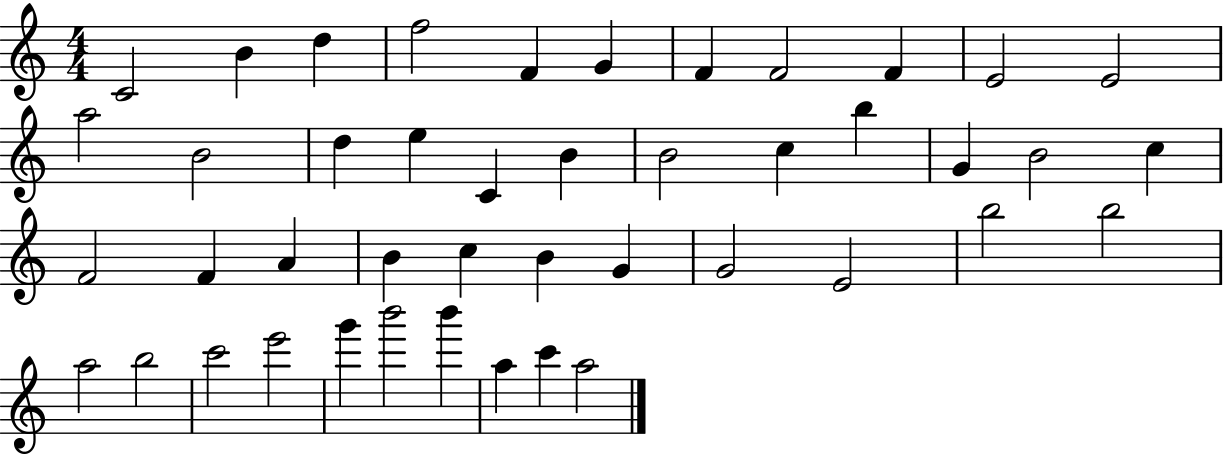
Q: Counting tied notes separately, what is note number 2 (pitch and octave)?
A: B4